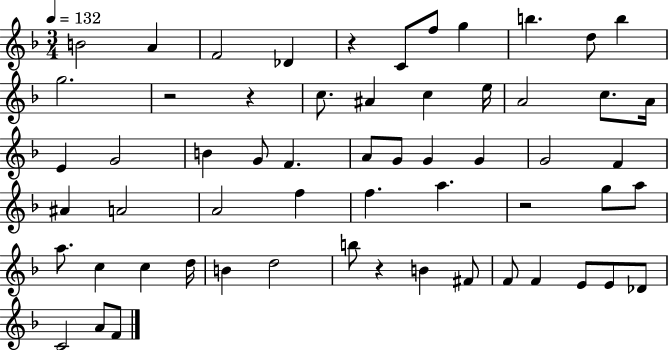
B4/h A4/q F4/h Db4/q R/q C4/e F5/e G5/q B5/q. D5/e B5/q G5/h. R/h R/q C5/e. A#4/q C5/q E5/s A4/h C5/e. A4/s E4/q G4/h B4/q G4/e F4/q. A4/e G4/e G4/q G4/q G4/h F4/q A#4/q A4/h A4/h F5/q F5/q. A5/q. R/h G5/e A5/e A5/e. C5/q C5/q D5/s B4/q D5/h B5/e R/q B4/q F#4/e F4/e F4/q E4/e E4/e Db4/e C4/h A4/e F4/e